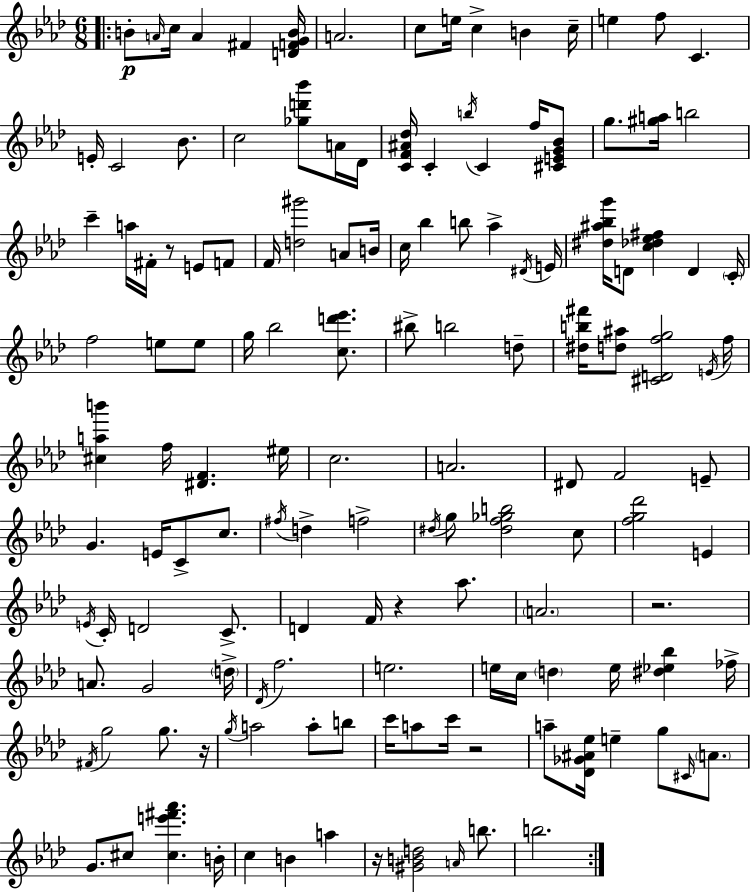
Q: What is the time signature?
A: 6/8